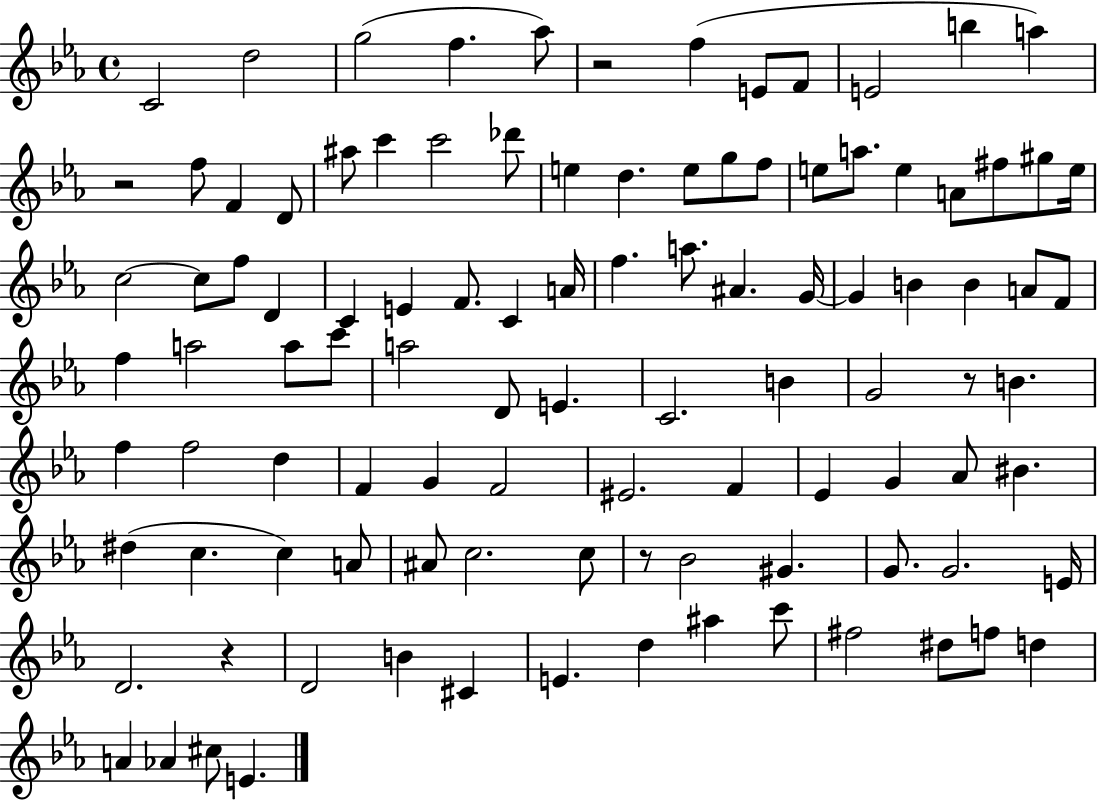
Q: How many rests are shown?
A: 5